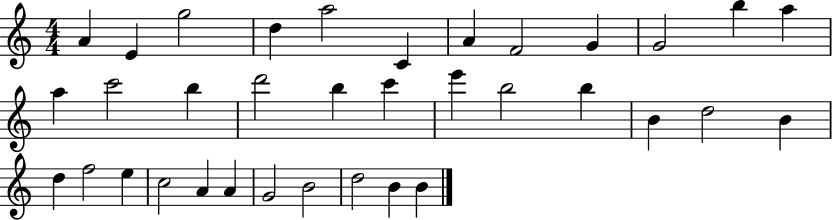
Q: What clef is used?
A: treble